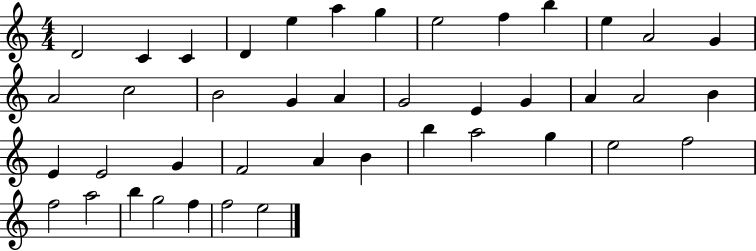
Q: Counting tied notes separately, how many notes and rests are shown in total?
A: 42